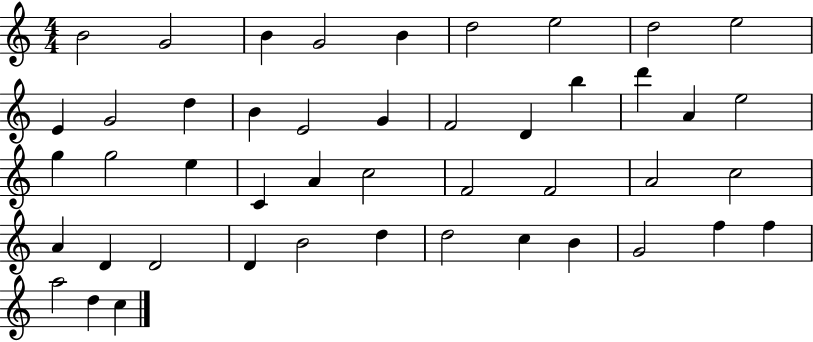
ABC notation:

X:1
T:
M:4/4
L:1/8
K:C
B4 G4 | B2 G4 B2 | d4 e4 | d4 e4 |
E2 G4 d2 | B2 E4 G2 | F4 D2 b2 | d'2 A2 e4 |
g2 g4 e2 | C2 A2 c4 | F4 F4 | A4 c4 |
A2 D2 D4 | D2 B4 d2 | d4 c2 B2 | G4 f2 f2 |
a4 d2 c2 |]